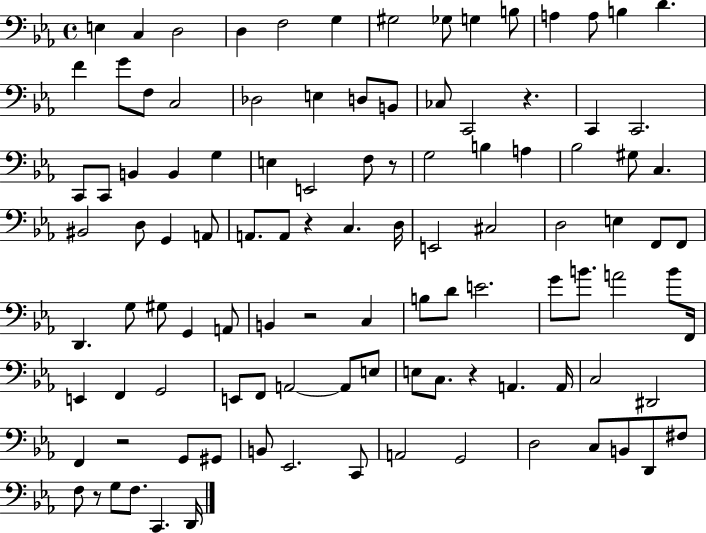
E3/q C3/q D3/h D3/q F3/h G3/q G#3/h Gb3/e G3/q B3/e A3/q A3/e B3/q D4/q. F4/q G4/e F3/e C3/h Db3/h E3/q D3/e B2/e Cb3/e C2/h R/q. C2/q C2/h. C2/e C2/e B2/q B2/q G3/q E3/q E2/h F3/e R/e G3/h B3/q A3/q Bb3/h G#3/e C3/q. B#2/h D3/e G2/q A2/e A2/e. A2/e R/q C3/q. D3/s E2/h C#3/h D3/h E3/q F2/e F2/e D2/q. G3/e G#3/e G2/q A2/e B2/q R/h C3/q B3/e D4/e E4/h. G4/e B4/e. A4/h B4/e F2/s E2/q F2/q G2/h E2/e F2/e A2/h A2/e E3/e E3/e C3/e. R/q A2/q. A2/s C3/h D#2/h F2/q R/h G2/e G#2/e B2/e Eb2/h. C2/e A2/h G2/h D3/h C3/e B2/e D2/e F#3/e F3/e R/e G3/e F3/e. C2/q. D2/s